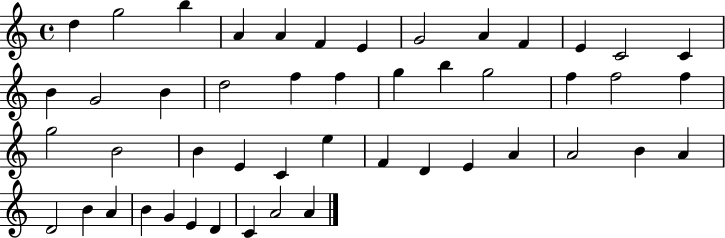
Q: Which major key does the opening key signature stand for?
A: C major